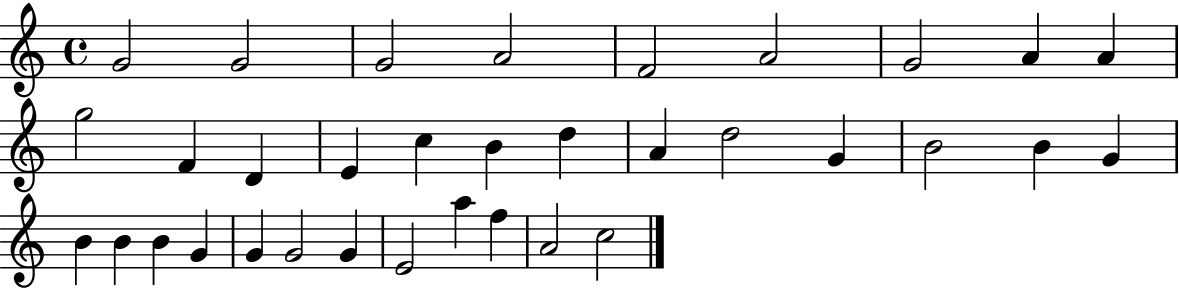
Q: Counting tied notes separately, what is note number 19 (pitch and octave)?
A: G4